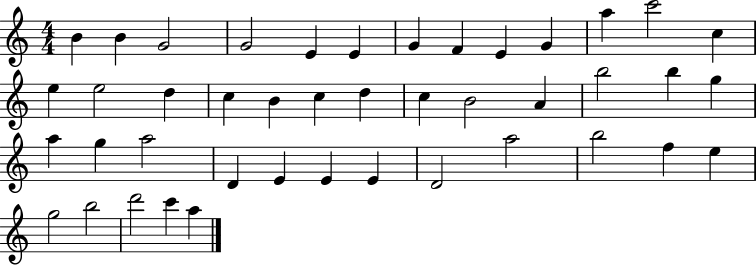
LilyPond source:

{
  \clef treble
  \numericTimeSignature
  \time 4/4
  \key c \major
  b'4 b'4 g'2 | g'2 e'4 e'4 | g'4 f'4 e'4 g'4 | a''4 c'''2 c''4 | \break e''4 e''2 d''4 | c''4 b'4 c''4 d''4 | c''4 b'2 a'4 | b''2 b''4 g''4 | \break a''4 g''4 a''2 | d'4 e'4 e'4 e'4 | d'2 a''2 | b''2 f''4 e''4 | \break g''2 b''2 | d'''2 c'''4 a''4 | \bar "|."
}